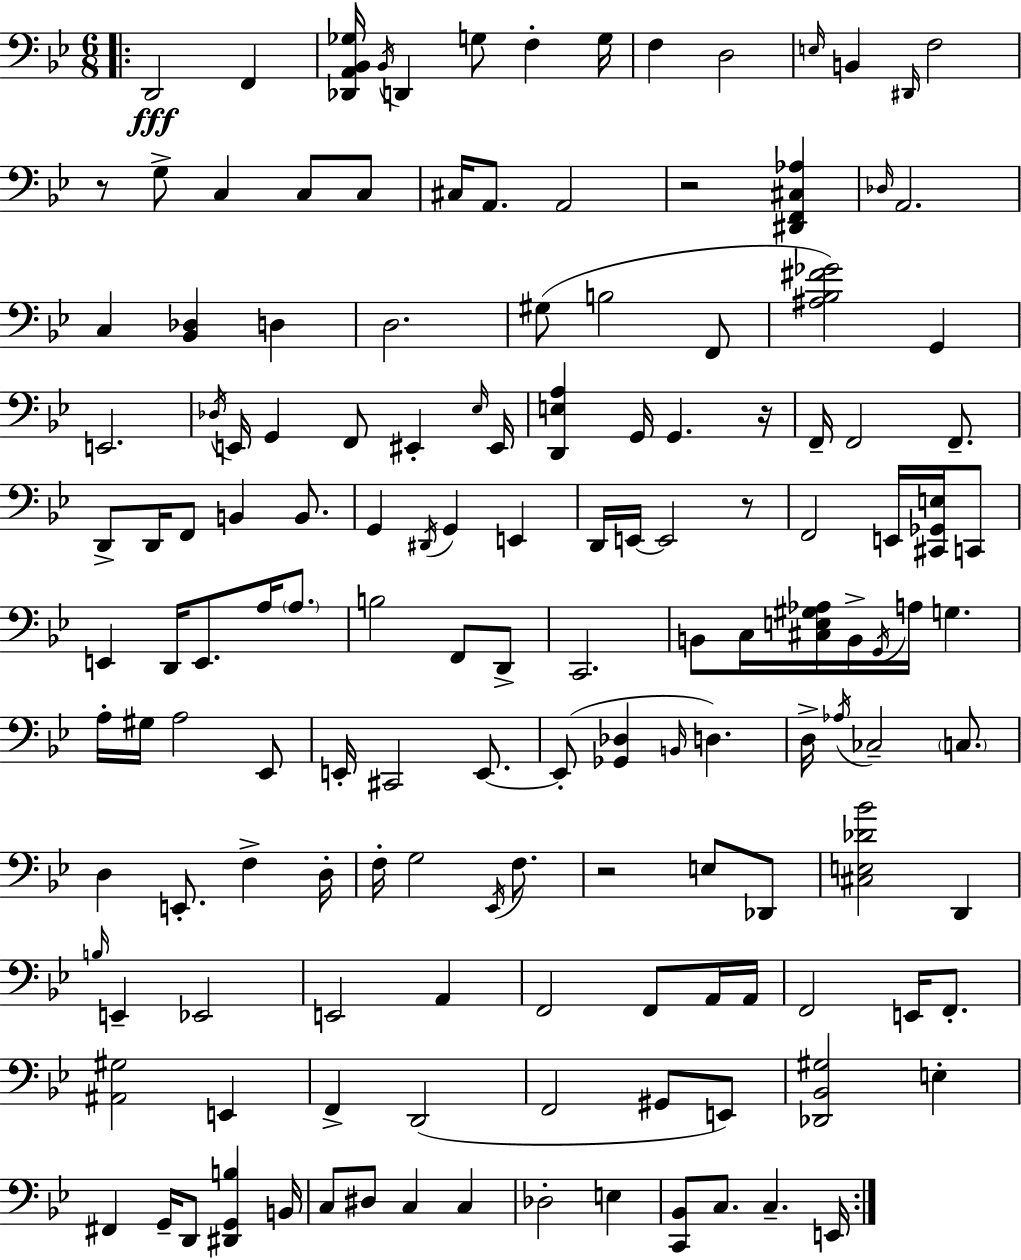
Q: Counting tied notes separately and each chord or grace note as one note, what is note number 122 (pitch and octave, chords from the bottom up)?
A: D2